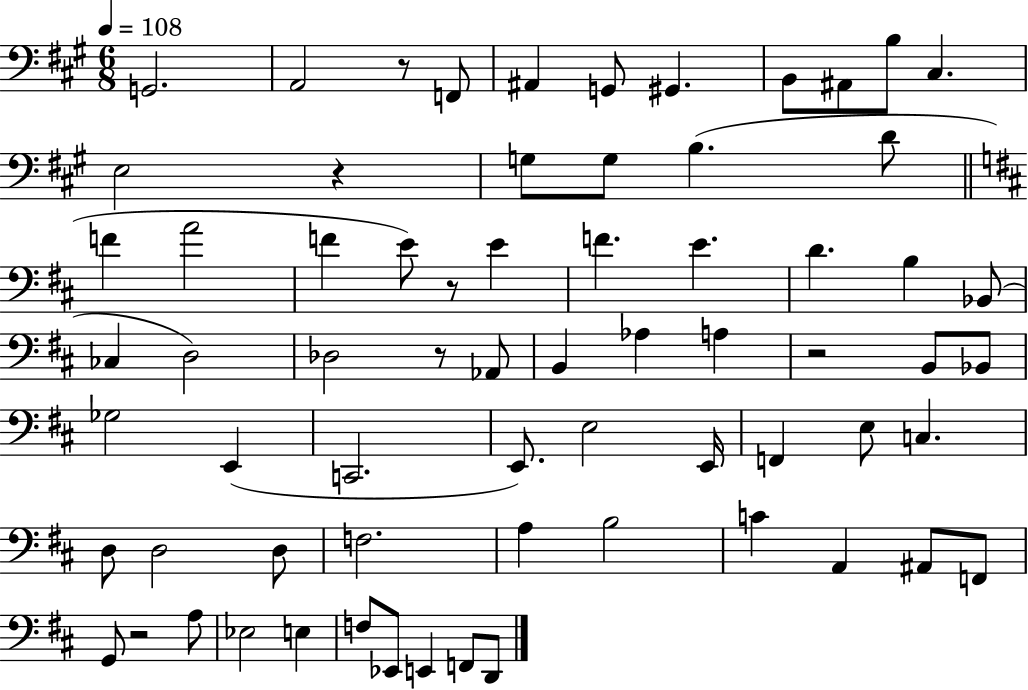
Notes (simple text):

G2/h. A2/h R/e F2/e A#2/q G2/e G#2/q. B2/e A#2/e B3/e C#3/q. E3/h R/q G3/e G3/e B3/q. D4/e F4/q A4/h F4/q E4/e R/e E4/q F4/q. E4/q. D4/q. B3/q Bb2/e Cb3/q D3/h Db3/h R/e Ab2/e B2/q Ab3/q A3/q R/h B2/e Bb2/e Gb3/h E2/q C2/h. E2/e. E3/h E2/s F2/q E3/e C3/q. D3/e D3/h D3/e F3/h. A3/q B3/h C4/q A2/q A#2/e F2/e G2/e R/h A3/e Eb3/h E3/q F3/e Eb2/e E2/q F2/e D2/e